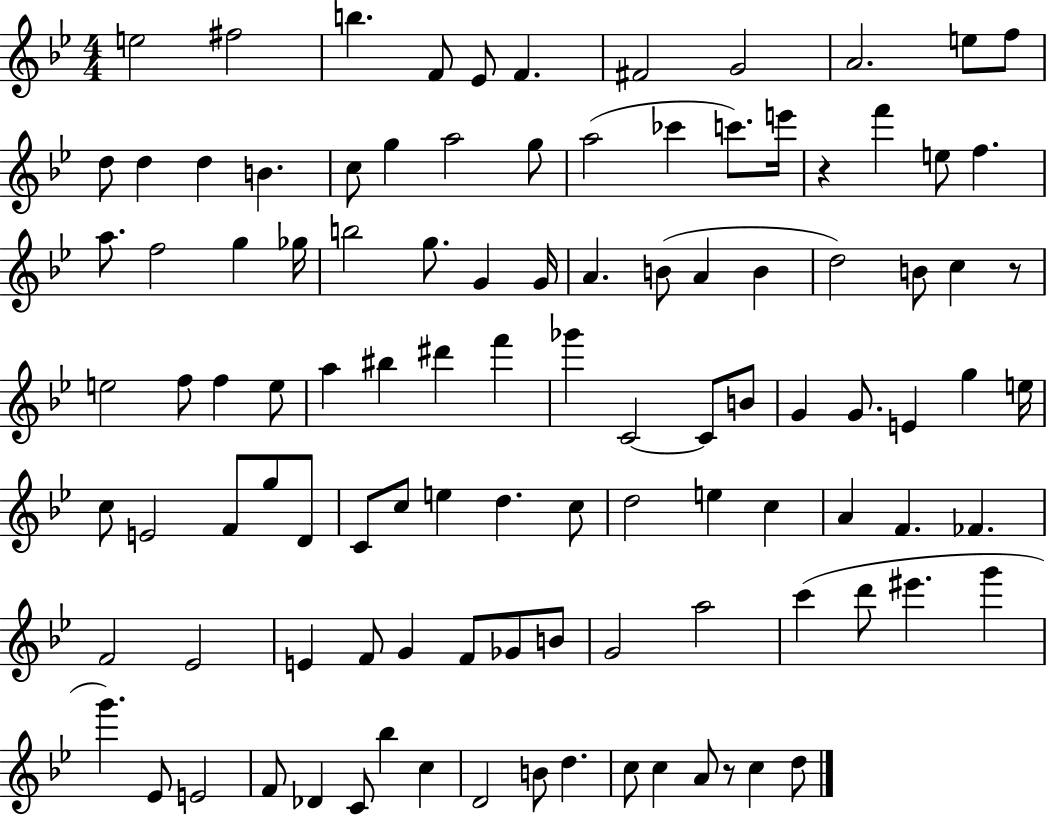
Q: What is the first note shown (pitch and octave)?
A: E5